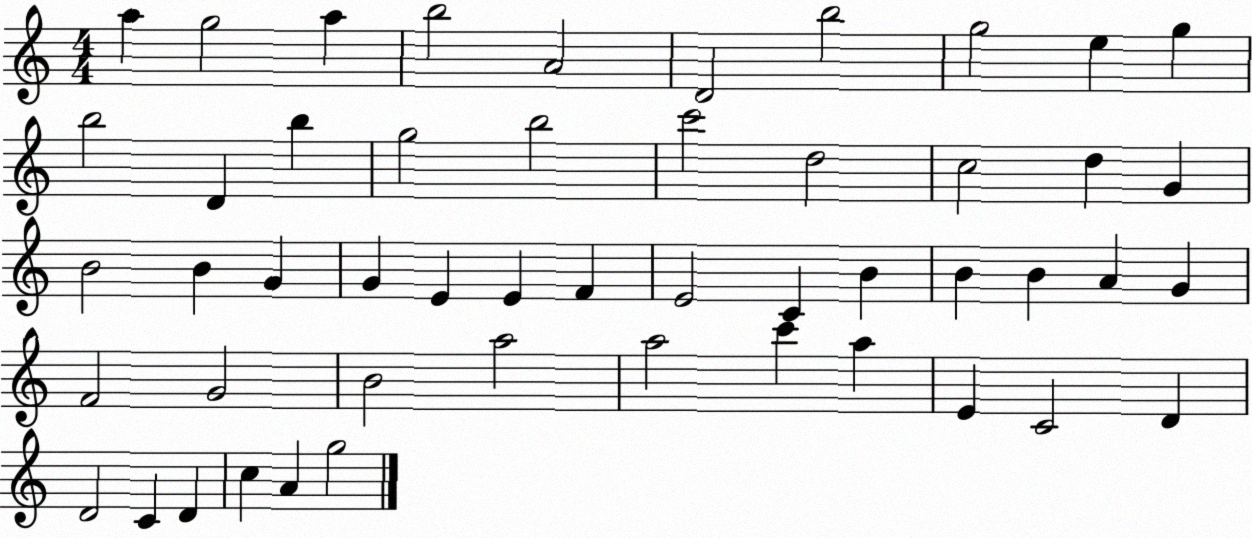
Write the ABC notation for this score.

X:1
T:
M:4/4
L:1/8
K:C
a2 g4 a2 | b4 A4 | D4 b4 | g4 e2 g2 |
b4 D2 b2 | g4 b4 | c'4 d4 | c4 d2 G2 |
B4 B2 G2 | G2 E2 E2 F2 | E4 C2 B2 | B2 B2 A2 G2 |
F4 G4 | B4 a4 | a4 c'2 a2 | E2 C4 D2 |
D4 C2 D2 | c2 A2 g4 |]